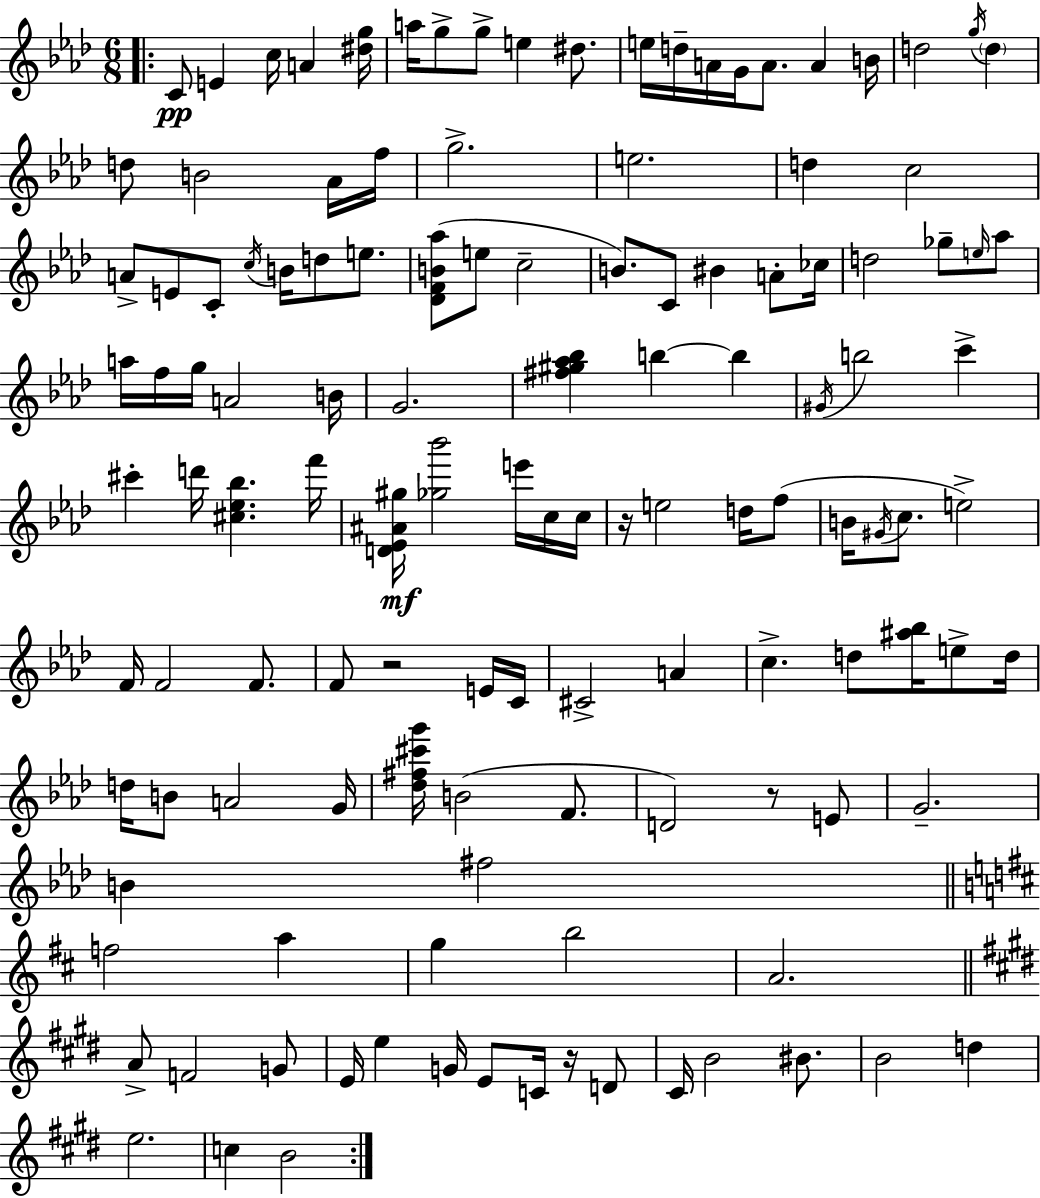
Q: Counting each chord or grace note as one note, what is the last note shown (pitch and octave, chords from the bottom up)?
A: B4